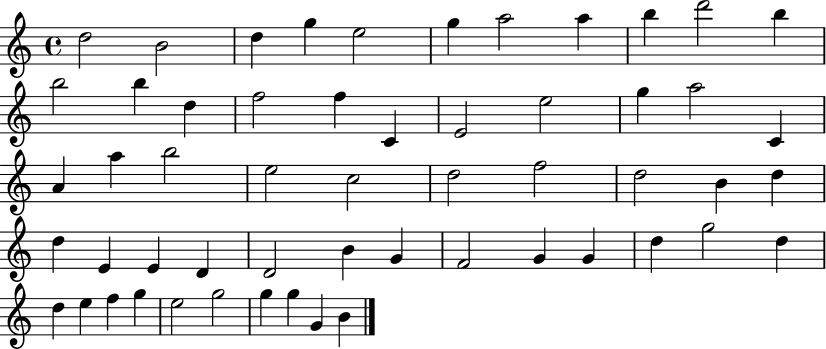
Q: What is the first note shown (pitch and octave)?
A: D5